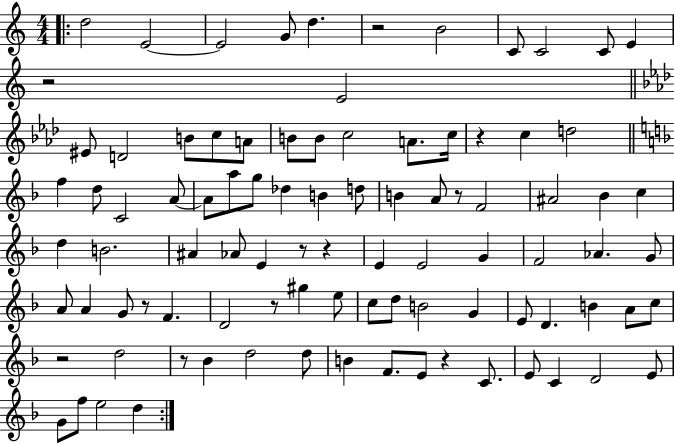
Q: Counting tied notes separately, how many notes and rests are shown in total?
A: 93